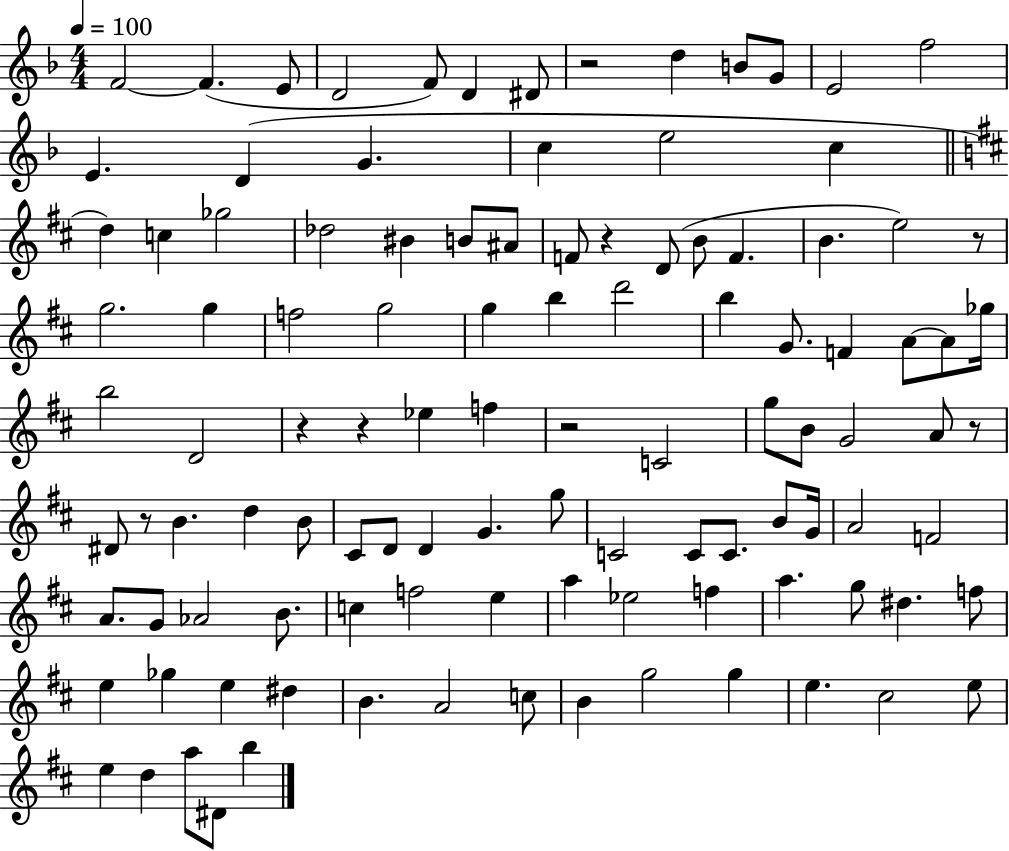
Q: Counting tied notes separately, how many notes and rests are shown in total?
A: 109